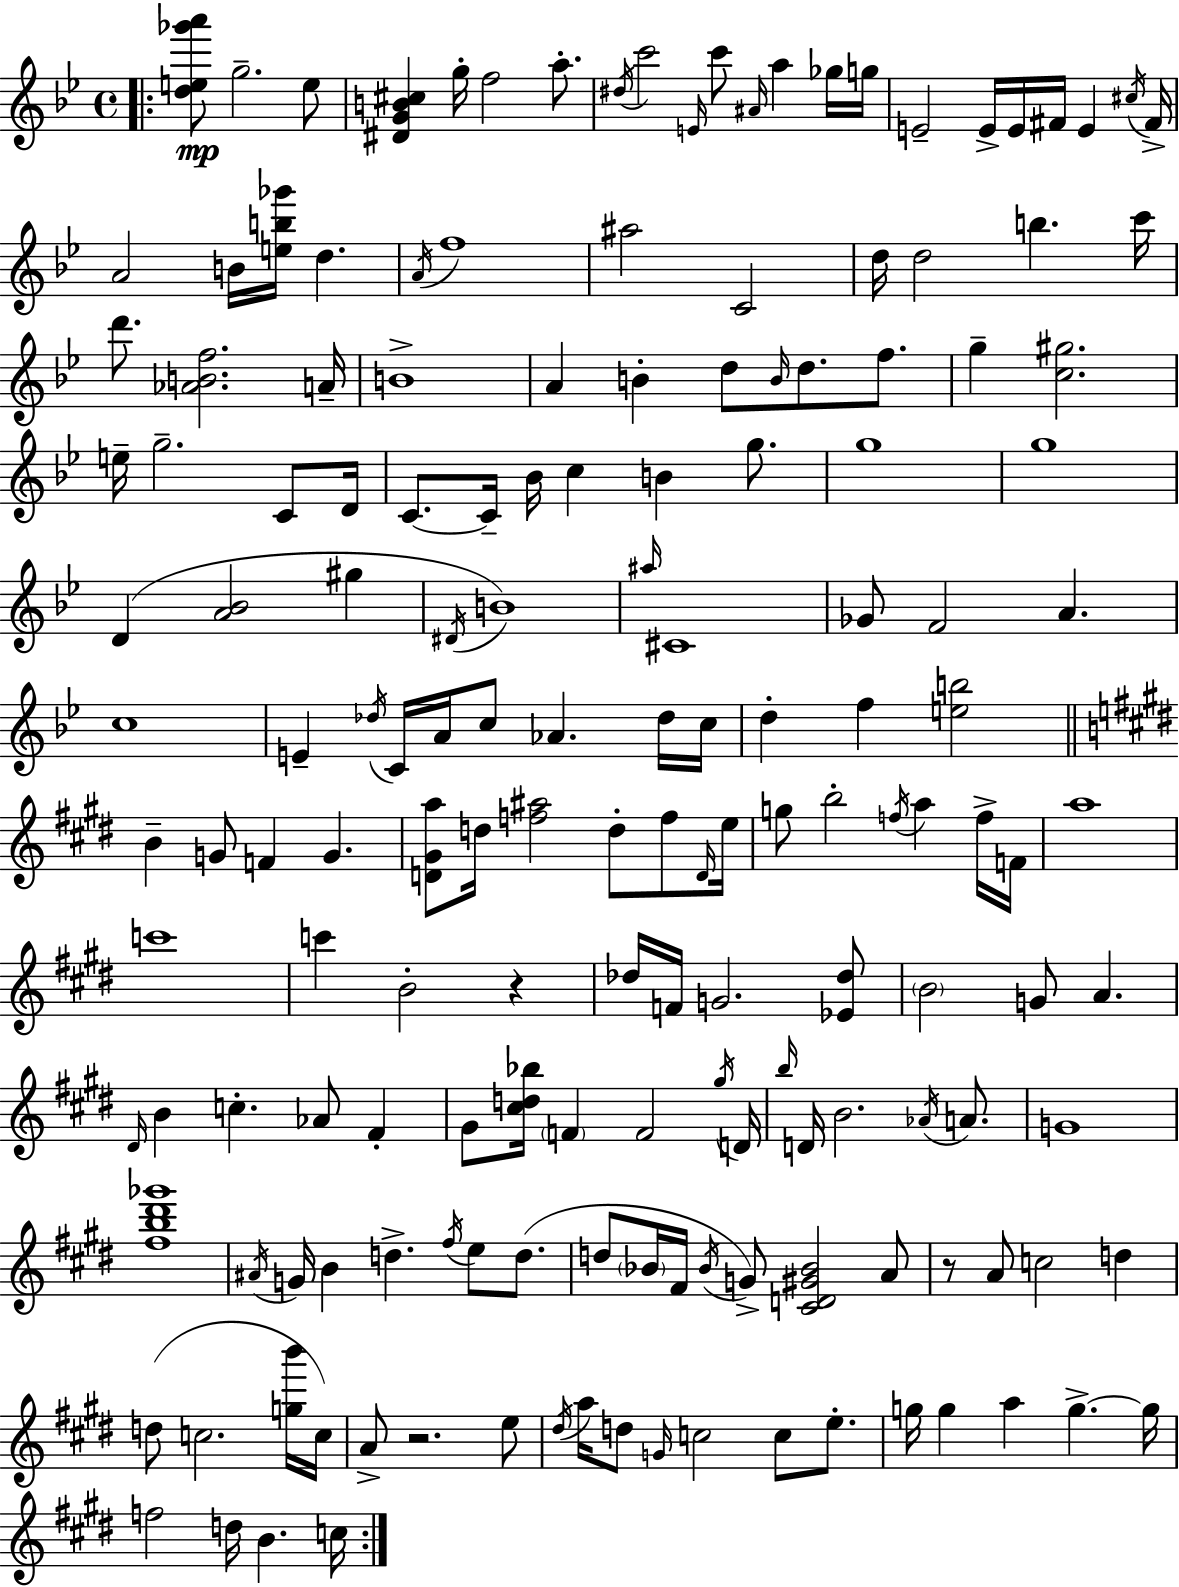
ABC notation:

X:1
T:
M:C
L:1/8
K:Gm
|: !mp![d=e_g'a'] !tenuto!=g6 =e | [^DG=B^c]2 .g/2 f4 .a3/2 | {/^d/2} c'4 {=E/2} c' {^A/2} =a2 _g/2 =g/2 | !tenuto!=E4 !accent!=E/2 =E/2 ^F/2 =E2 {/^c/2} !accent!^F/2 |
A4 =B/2 [=e=b_g']/2 d3 | {/A/2} f8 | ^a4 C4 | d/2 d4 =b3 c'/2 |
d'3/2 [_A=Bf]6 !tenuto!=A/2 | !accent!=B8 | A2 .=B2 d {=B/2} d3/2 f3/2 | !tenuto!g2 [c^g]6 |
!tenuto!=e/2 !tenuto!g6 C D/2 | C3/2- !tenuto!C/2 B/2 c2 =B2 g3/2 | g8 | g8 |
(D2 [AB]4 ^g2 | {/^D/2} =B8) | {^a/2} ^C8 | _G F4 A3 |
c8 | !tenuto!=E2 {/_d/2} C/2 A/2 c _A3 _d/2 c/2 | .d2 f2 [=e=b]4 ||
K:E
!tenuto!B2 =G =F2 =G3 | [=DGa] =d/2 [=f^a]4 .=d =f {=D/2} e/2 | =g .b4 {/=f/2} a2 !accent!=f/2 =F/2 | a8 |
=c'8 | =c'2 .B4 z2 | _d/2 =F/2 =G6 [_E_d] | B4 =G A3 |
{D/2} B2 .=c3 _A .F2 | G [c=d_b]/2 =F2 =F4 {/g/2} =D/2 | {b/2} =D/2 B6 {/_A/2} =A3/2 | =G8 |
[fbd'_g']8 | {/^A/2} =G/2 B2 !accent!=d3 {/f/2} e (=d3/2 | =d _B/2 F/2 {/_B/2} !accent!=G) [C=D^G_B]4 A | z A =c4 =d2 |
(=d =c6 [=gb']/2 =c/2) | !accent!A z6 e | {/d/2} a/2 =d {=G/2} =c4 =c .e3/2 | =g/2 =g2 a2 !accent!=g3- =g/2 |
=f4 =d/2 B3 =c/2 :|